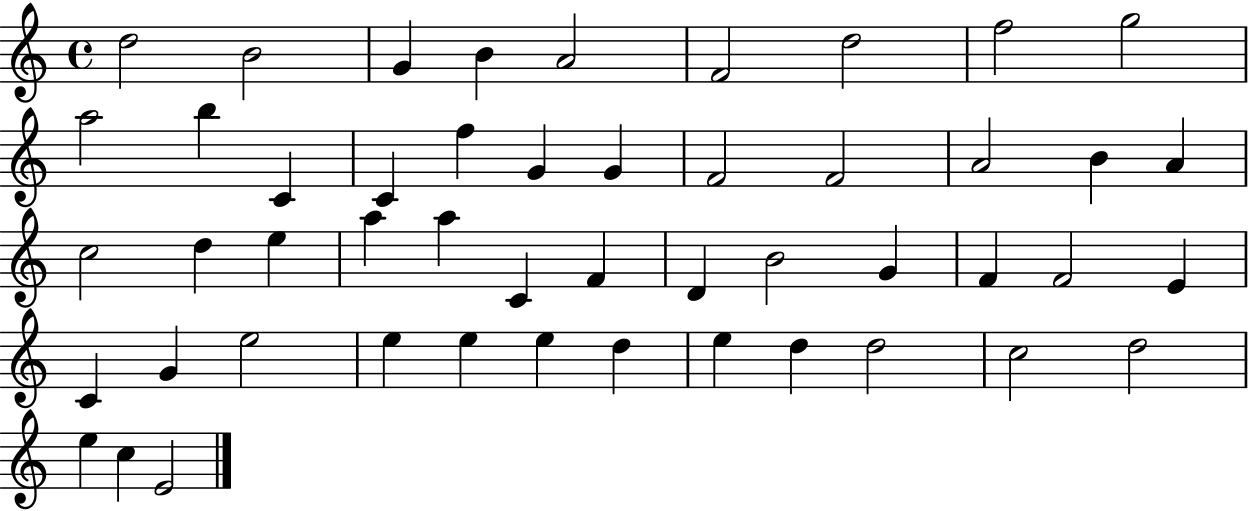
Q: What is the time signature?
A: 4/4